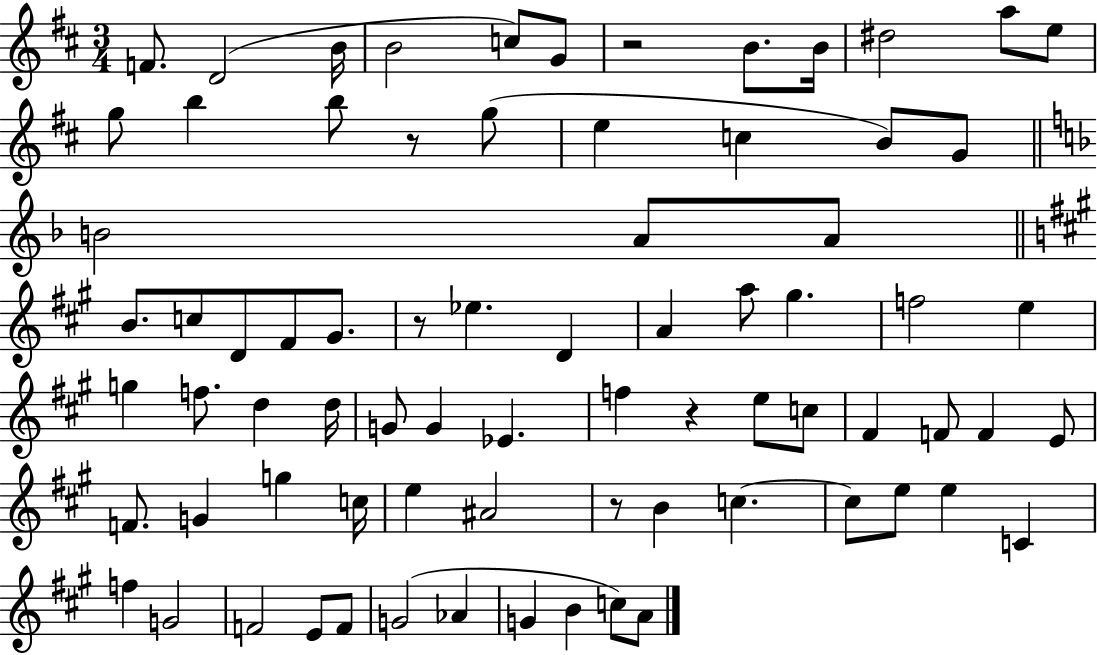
{
  \clef treble
  \numericTimeSignature
  \time 3/4
  \key d \major
  f'8. d'2( b'16 | b'2 c''8) g'8 | r2 b'8. b'16 | dis''2 a''8 e''8 | \break g''8 b''4 b''8 r8 g''8( | e''4 c''4 b'8) g'8 | \bar "||" \break \key f \major b'2 a'8 a'8 | \bar "||" \break \key a \major b'8. c''8 d'8 fis'8 gis'8. | r8 ees''4. d'4 | a'4 a''8 gis''4. | f''2 e''4 | \break g''4 f''8. d''4 d''16 | g'8 g'4 ees'4. | f''4 r4 e''8 c''8 | fis'4 f'8 f'4 e'8 | \break f'8. g'4 g''4 c''16 | e''4 ais'2 | r8 b'4 c''4.~ | c''8 e''8 e''4 c'4 | \break f''4 g'2 | f'2 e'8 f'8 | g'2( aes'4 | g'4 b'4 c''8) a'8 | \break \bar "|."
}